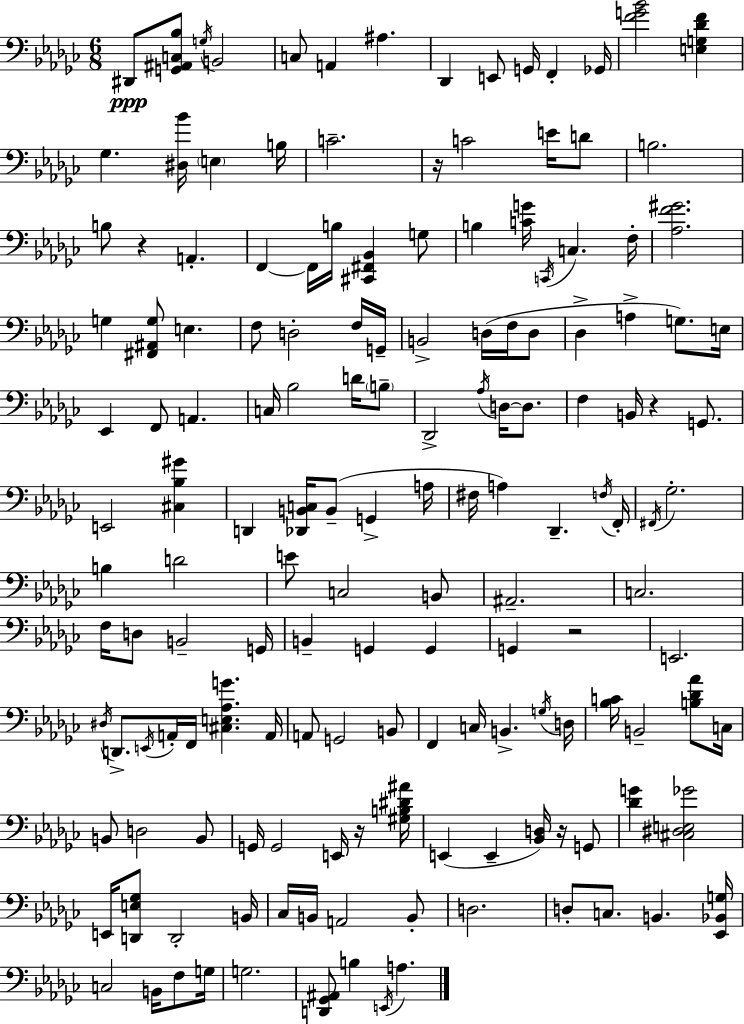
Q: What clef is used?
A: bass